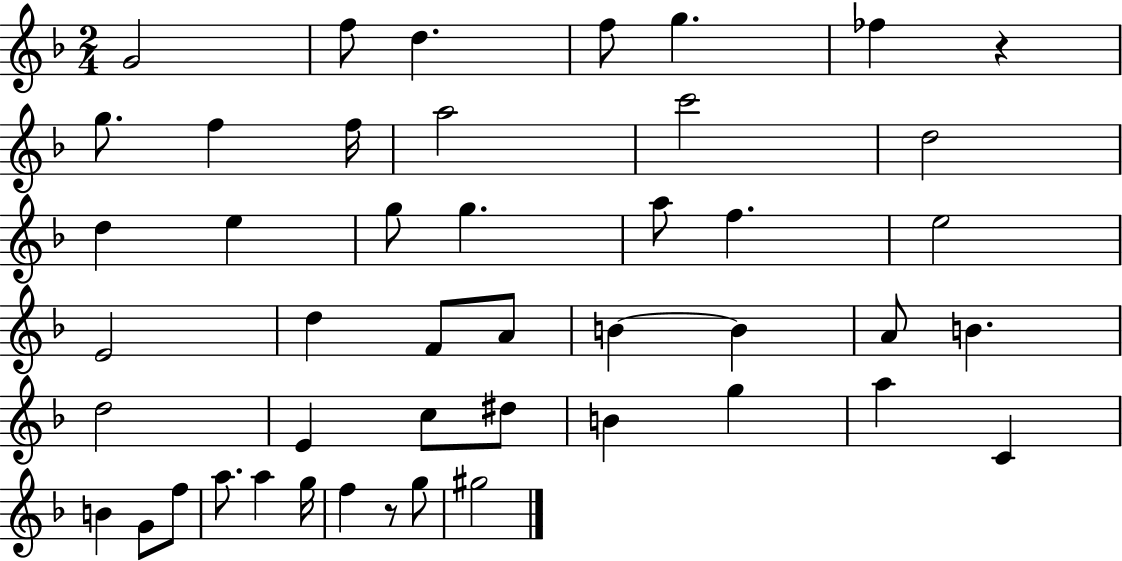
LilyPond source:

{
  \clef treble
  \numericTimeSignature
  \time 2/4
  \key f \major
  g'2 | f''8 d''4. | f''8 g''4. | fes''4 r4 | \break g''8. f''4 f''16 | a''2 | c'''2 | d''2 | \break d''4 e''4 | g''8 g''4. | a''8 f''4. | e''2 | \break e'2 | d''4 f'8 a'8 | b'4~ b'4 | a'8 b'4. | \break d''2 | e'4 c''8 dis''8 | b'4 g''4 | a''4 c'4 | \break b'4 g'8 f''8 | a''8. a''4 g''16 | f''4 r8 g''8 | gis''2 | \break \bar "|."
}